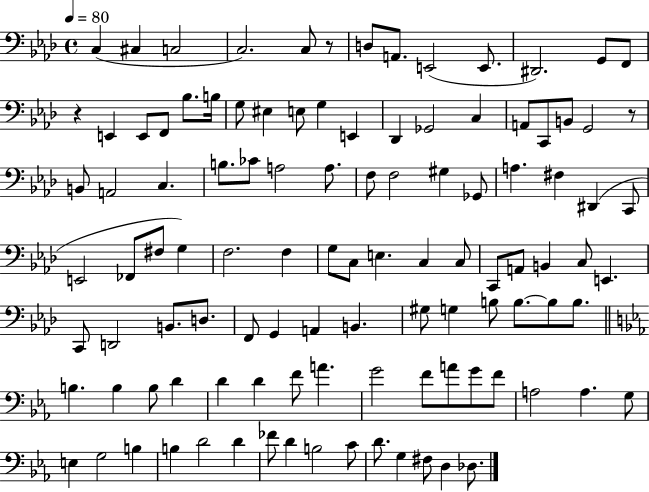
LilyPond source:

{
  \clef bass
  \time 4/4
  \defaultTimeSignature
  \key aes \major
  \tempo 4 = 80
  c4( cis4 c2 | c2.) c8 r8 | d8 a,8. e,2( e,8. | dis,2.) g,8 f,8 | \break r4 e,4 e,8 f,8 bes8. b16 | g8 eis4 e8 g4 e,4 | des,4 ges,2 c4 | a,8 c,8 b,8 g,2 r8 | \break b,8 a,2 c4. | b8. ces'8 a2 a8. | f8 f2 gis4 ges,8 | a4. fis4 dis,4( c,8 | \break e,2 fes,8 fis8 g4) | f2. f4 | g8 c8 e4. c4 c8 | c,8 a,8 b,4 c8 e,4. | \break c,8 d,2 b,8. d8. | f,8 g,4 a,4 b,4. | gis8 g4 b8 b8.~ b8 b8. | \bar "||" \break \key c \minor b4. b4 b8 d'4 | d'4 d'4 f'8 a'4. | g'2 f'8 a'8 g'8 f'8 | a2 a4. g8 | \break e4 g2 b4 | b4 d'2 d'4 | fes'8 d'4 b2 c'8 | d'8. g4 fis8 d4 des8. | \break \bar "|."
}